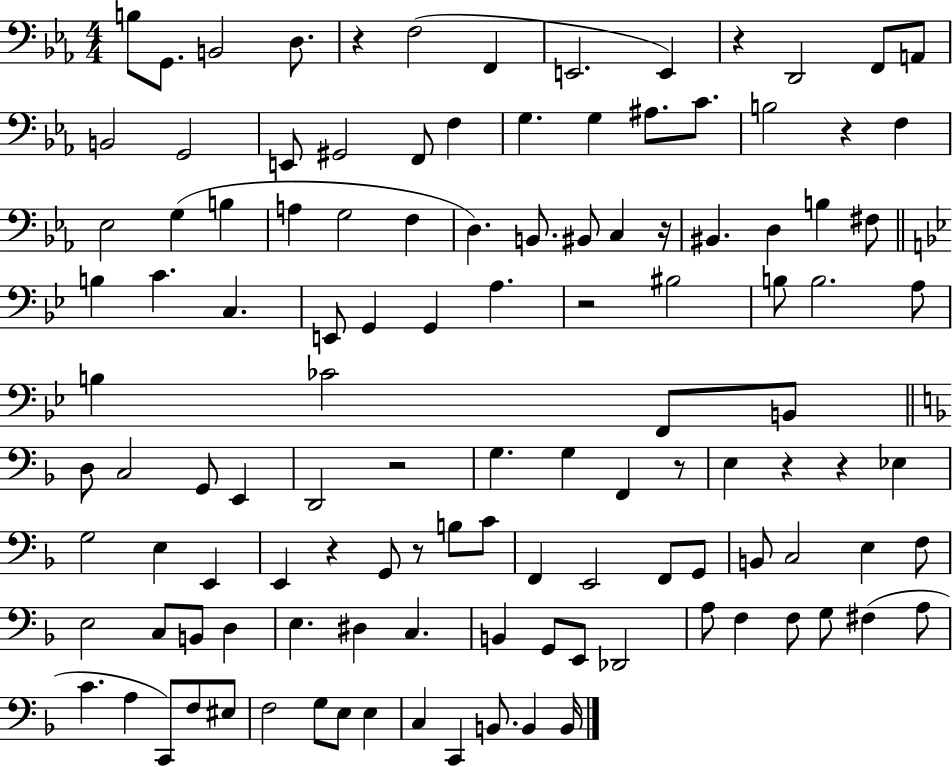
B3/e G2/e. B2/h D3/e. R/q F3/h F2/q E2/h. E2/q R/q D2/h F2/e A2/e B2/h G2/h E2/e G#2/h F2/e F3/q G3/q. G3/q A#3/e. C4/e. B3/h R/q F3/q Eb3/h G3/q B3/q A3/q G3/h F3/q D3/q. B2/e. B#2/e C3/q R/s B#2/q. D3/q B3/q F#3/e B3/q C4/q. C3/q. E2/e G2/q G2/q A3/q. R/h B#3/h B3/e B3/h. A3/e B3/q Cb4/h F2/e B2/e D3/e C3/h G2/e E2/q D2/h R/h G3/q. G3/q F2/q R/e E3/q R/q R/q Eb3/q G3/h E3/q E2/q E2/q R/q G2/e R/e B3/e C4/e F2/q E2/h F2/e G2/e B2/e C3/h E3/q F3/e E3/h C3/e B2/e D3/q E3/q. D#3/q C3/q. B2/q G2/e E2/e Db2/h A3/e F3/q F3/e G3/e F#3/q A3/e C4/q. A3/q C2/e F3/e E#3/e F3/h G3/e E3/e E3/q C3/q C2/q B2/e. B2/q B2/s